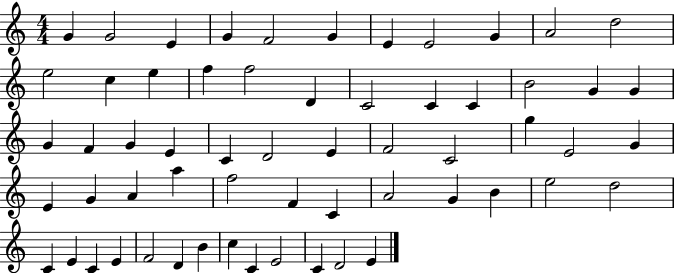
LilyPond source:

{
  \clef treble
  \numericTimeSignature
  \time 4/4
  \key c \major
  g'4 g'2 e'4 | g'4 f'2 g'4 | e'4 e'2 g'4 | a'2 d''2 | \break e''2 c''4 e''4 | f''4 f''2 d'4 | c'2 c'4 c'4 | b'2 g'4 g'4 | \break g'4 f'4 g'4 e'4 | c'4 d'2 e'4 | f'2 c'2 | g''4 e'2 g'4 | \break e'4 g'4 a'4 a''4 | f''2 f'4 c'4 | a'2 g'4 b'4 | e''2 d''2 | \break c'4 e'4 c'4 e'4 | f'2 d'4 b'4 | c''4 c'4 e'2 | c'4 d'2 e'4 | \break \bar "|."
}